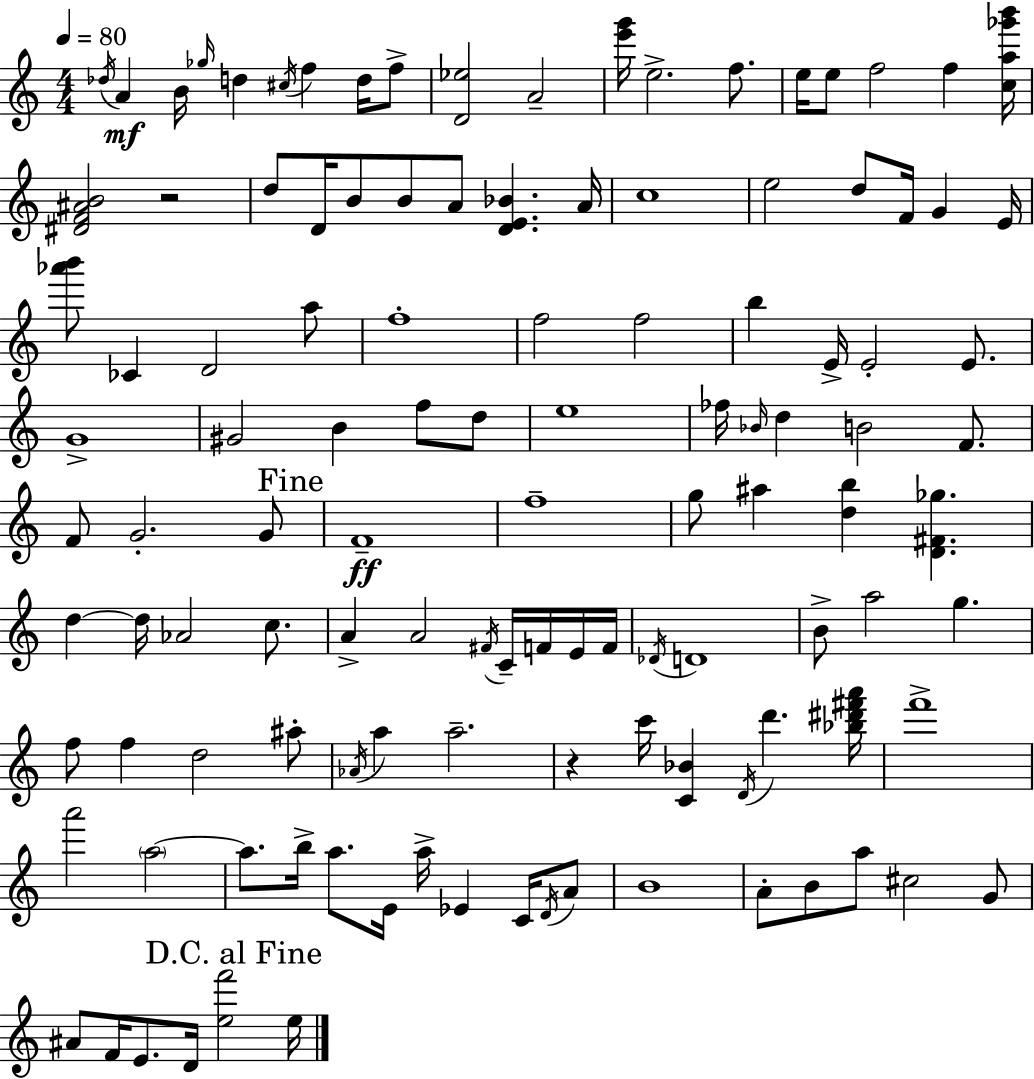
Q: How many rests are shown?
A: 2